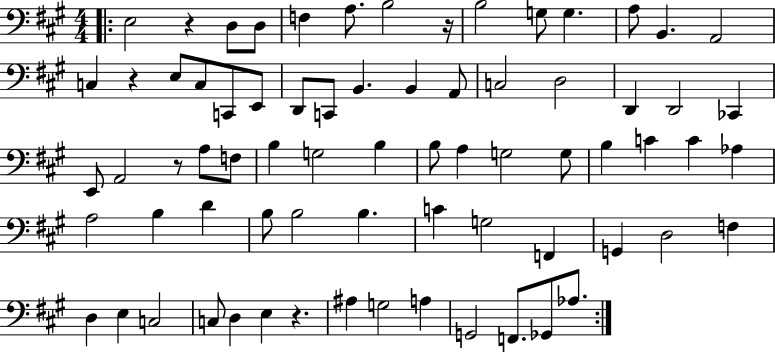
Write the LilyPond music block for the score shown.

{
  \clef bass
  \numericTimeSignature
  \time 4/4
  \key a \major
  \repeat volta 2 { \bar ".|:" e2 r4 d8 d8 | f4 a8. b2 r16 | b2 g8 g4. | a8 b,4. a,2 | \break c4 r4 e8 c8 c,8 e,8 | d,8 c,8 b,4. b,4 a,8 | c2 d2 | d,4 d,2 ces,4 | \break e,8 a,2 r8 a8 f8 | b4 g2 b4 | b8 a4 g2 g8 | b4 c'4 c'4 aes4 | \break a2 b4 d'4 | b8 b2 b4. | c'4 g2 f,4 | g,4 d2 f4 | \break d4 e4 c2 | c8 d4 e4 r4. | ais4 g2 a4 | g,2 f,8. ges,8 aes8. | \break }
}